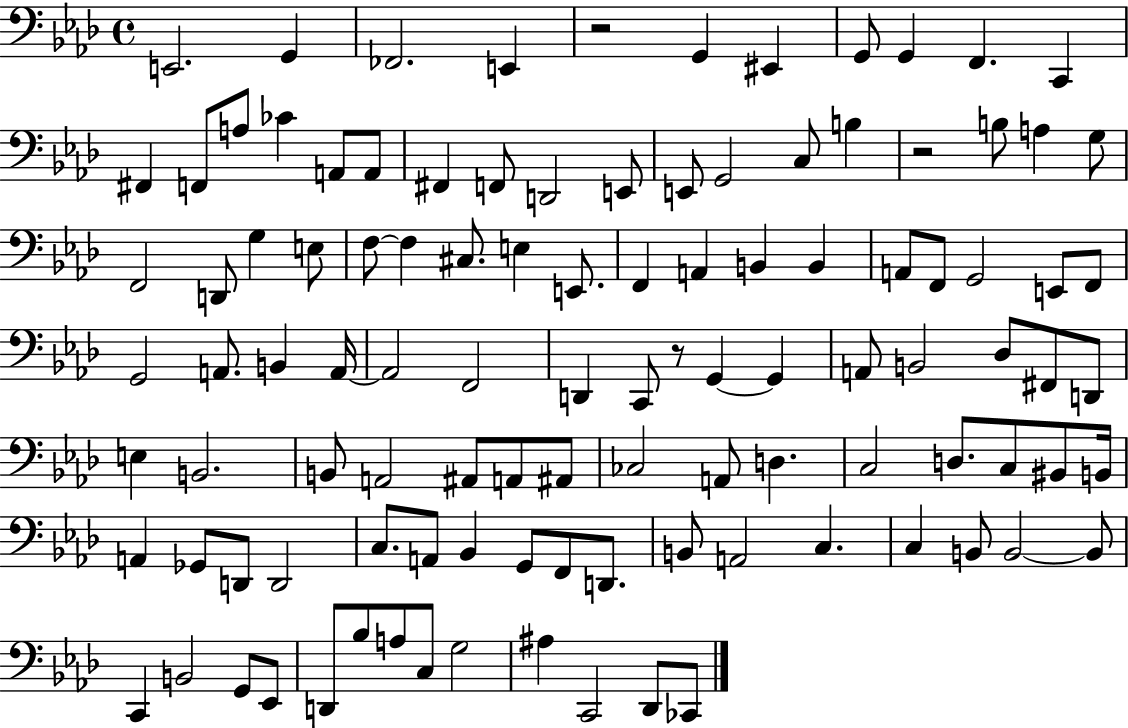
X:1
T:
M:C
L:1/8
K:Ab clef=bass
=E,,6 G,,2 | _F,,6 =E,,2 | z4 G,,2 ^E,,2 | G,, G,,2 F,,3 C,,2 |
^F,,2 =F,, =A, _C2 =A,, =A,, | ^F,,2 =F,, =D,,4 =E,, | =E,, G,,4 C, =B,2 | z4 =B, =A,2 G, |
F,,4 =D,, G,2 =E, | F,- F,2 ^C,3/2 =E,2 =E,,3/2 | F,,2 =A,,2 =B,,2 =B,,2 | =A,, F,, G,,4 =E,, F,, |
G,,4 =A,,3/2 =B,,2 =A,,/2- | =A,,4 F,,4 | =D,,2 C,, z G,,2- G,,2 | =A,, =B,,4 D, ^F,, =D,, |
=E,2 =B,,6 | =B,, =A,,4 ^A,, =A,, ^A,, | _C,4 =A,, =D,3 | C,4 =D,3/2 C, ^B,, =B,,/2 |
=A,,2 _G,, =D,, =D,,4 | C,3/2 =A,, B,,2 G,, F,, =D,,3/2 | =B,, =A,,4 C,3 | C,2 =B,, =B,,4- =B,, |
C,,2 =B,,4 G,, E,, | =D,, B, =A, C, G,4 | ^A,2 C,,4 D,, _C,, |]